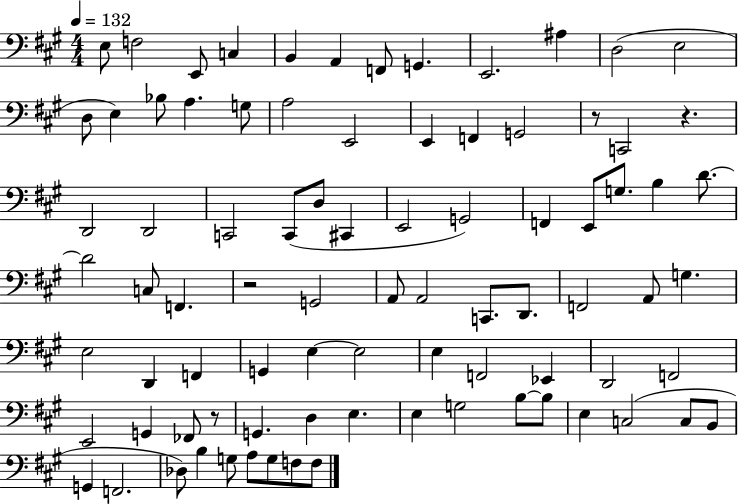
E3/e F3/h E2/e C3/q B2/q A2/q F2/e G2/q. E2/h. A#3/q D3/h E3/h D3/e E3/q Bb3/e A3/q. G3/e A3/h E2/h E2/q F2/q G2/h R/e C2/h R/q. D2/h D2/h C2/h C2/e D3/e C#2/q E2/h G2/h F2/q E2/e G3/e. B3/q D4/e. D4/h C3/e F2/q. R/h G2/h A2/e A2/h C2/e. D2/e. F2/h A2/e G3/q. E3/h D2/q F2/q G2/q E3/q E3/h E3/q F2/h Eb2/q D2/h F2/h E2/h G2/q Fb2/e R/e G2/q. D3/q E3/q. E3/q G3/h B3/e B3/e E3/q C3/h C3/e B2/e G2/q F2/h. Db3/e B3/q G3/e A3/e G3/e F3/e F3/e